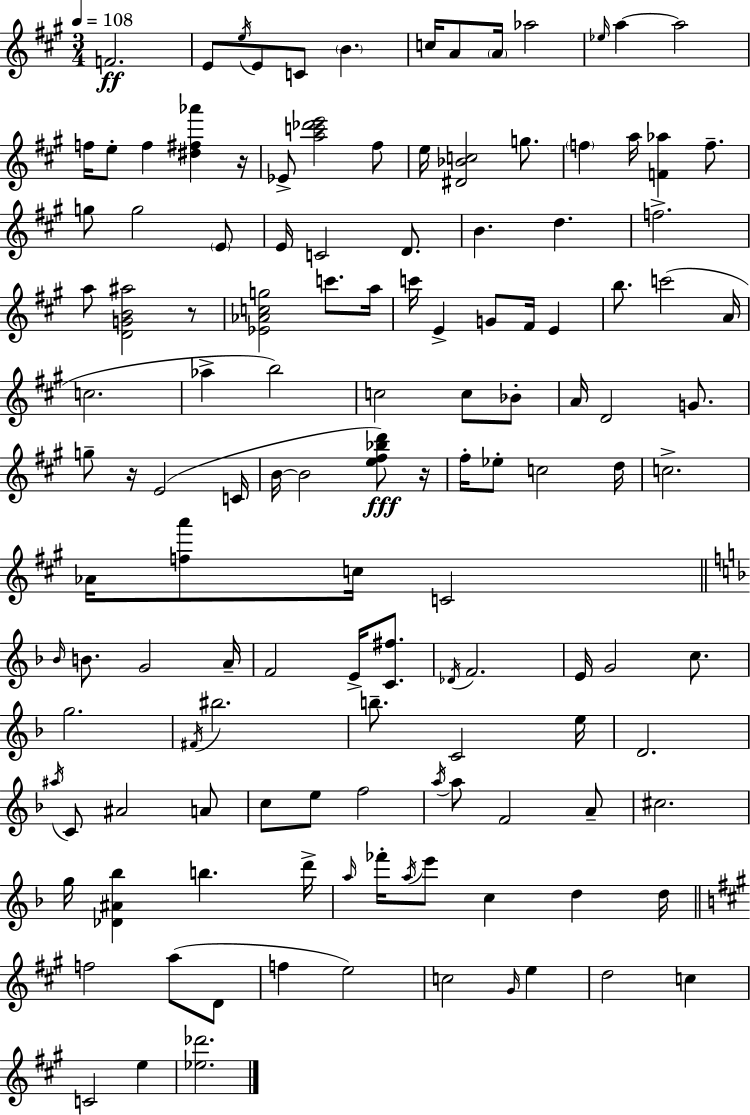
F4/h. E4/e {E5/s} E4/e C4/e B4/q. C5/s A4/e A4/s Ab5/h {Eb5/s} A5/q A5/h F5/s E5/e F5/q [D#5,F#5,Ab6]/q R/s Eb4/e [A5,C6,Db6,E6]/h F#5/e E5/s [D#4,Bb4,C5]/h G5/e. F5/q A5/s [F4,Ab5]/q F5/e. G5/e G5/h E4/e E4/s C4/h D4/e. B4/q. D5/q. F5/h. A5/e [D4,G4,B4,A#5]/h R/e [Eb4,Ab4,C5,G5]/h C6/e. A5/s C6/s E4/q G4/e F#4/s E4/q B5/e. C6/h A4/s C5/h. Ab5/q B5/h C5/h C5/e Bb4/e A4/s D4/h G4/e. G5/e R/s E4/h C4/s B4/s B4/h [E5,F#5,Bb5,D6]/e R/s F#5/s Eb5/e C5/h D5/s C5/h. Ab4/s [F5,A6]/e C5/s C4/h {Bb4/s} B4/e. G4/h A4/s F4/h E4/s [C4,F#5]/e. {Db4/s} F4/h. E4/s G4/h C5/e. G5/h. {F#4/s} B#5/h. B5/e. C4/h E5/s D4/h. {A#5/s} C4/e A#4/h A4/e C5/e E5/e F5/h {A5/s} A5/e F4/h A4/e C#5/h. G5/s [Db4,A#4,Bb5]/q B5/q. D6/s {A5/s} Fb6/s {A5/s} E6/e C5/q D5/q D5/s F5/h A5/e D4/e F5/q E5/h C5/h {G#4/s} E5/q D5/h C5/q C4/h E5/q [Eb5,Db6]/h.